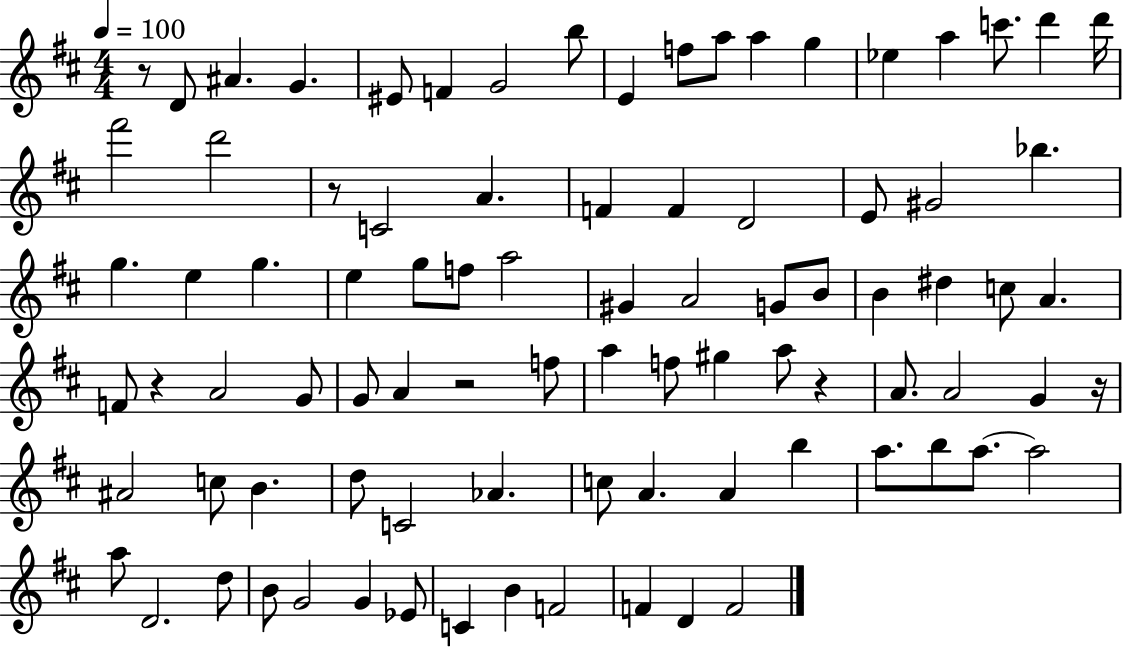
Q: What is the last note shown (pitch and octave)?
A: F4